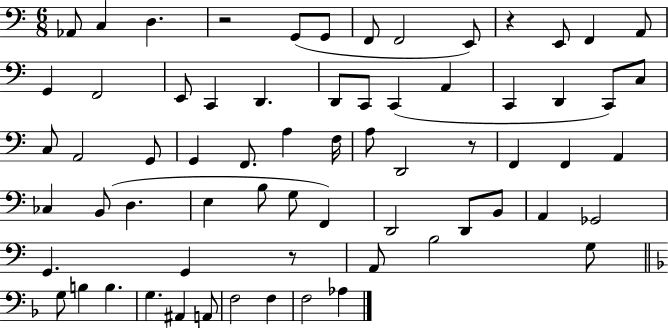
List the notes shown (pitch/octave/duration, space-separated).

Ab2/e C3/q D3/q. R/h G2/e G2/e F2/e F2/h E2/e R/q E2/e F2/q A2/e G2/q F2/h E2/e C2/q D2/q. D2/e C2/e C2/q A2/q C2/q D2/q C2/e C3/e C3/e A2/h G2/e G2/q F2/e. A3/q F3/s A3/e D2/h R/e F2/q F2/q A2/q Cb3/q B2/e D3/q. E3/q B3/e G3/e F2/q D2/h D2/e B2/e A2/q Gb2/h G2/q. G2/q R/e A2/e B3/h G3/e G3/e B3/q B3/q. G3/q. A#2/q A2/e F3/h F3/q F3/h Ab3/q